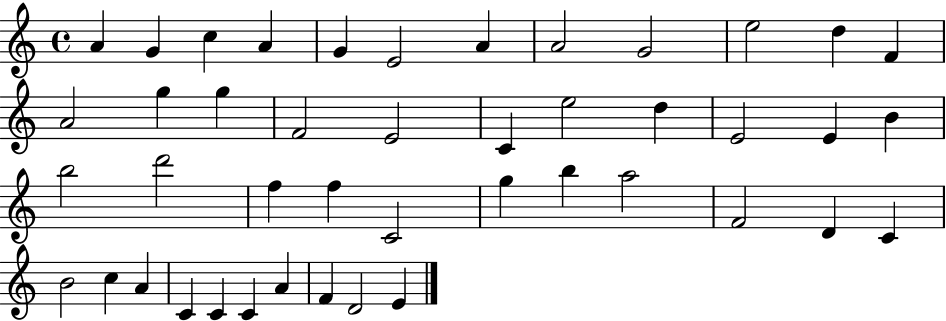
{
  \clef treble
  \time 4/4
  \defaultTimeSignature
  \key c \major
  a'4 g'4 c''4 a'4 | g'4 e'2 a'4 | a'2 g'2 | e''2 d''4 f'4 | \break a'2 g''4 g''4 | f'2 e'2 | c'4 e''2 d''4 | e'2 e'4 b'4 | \break b''2 d'''2 | f''4 f''4 c'2 | g''4 b''4 a''2 | f'2 d'4 c'4 | \break b'2 c''4 a'4 | c'4 c'4 c'4 a'4 | f'4 d'2 e'4 | \bar "|."
}